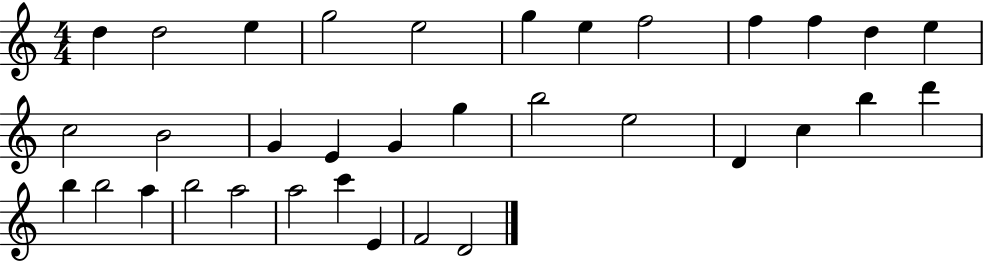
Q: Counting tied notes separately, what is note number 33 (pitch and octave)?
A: F4